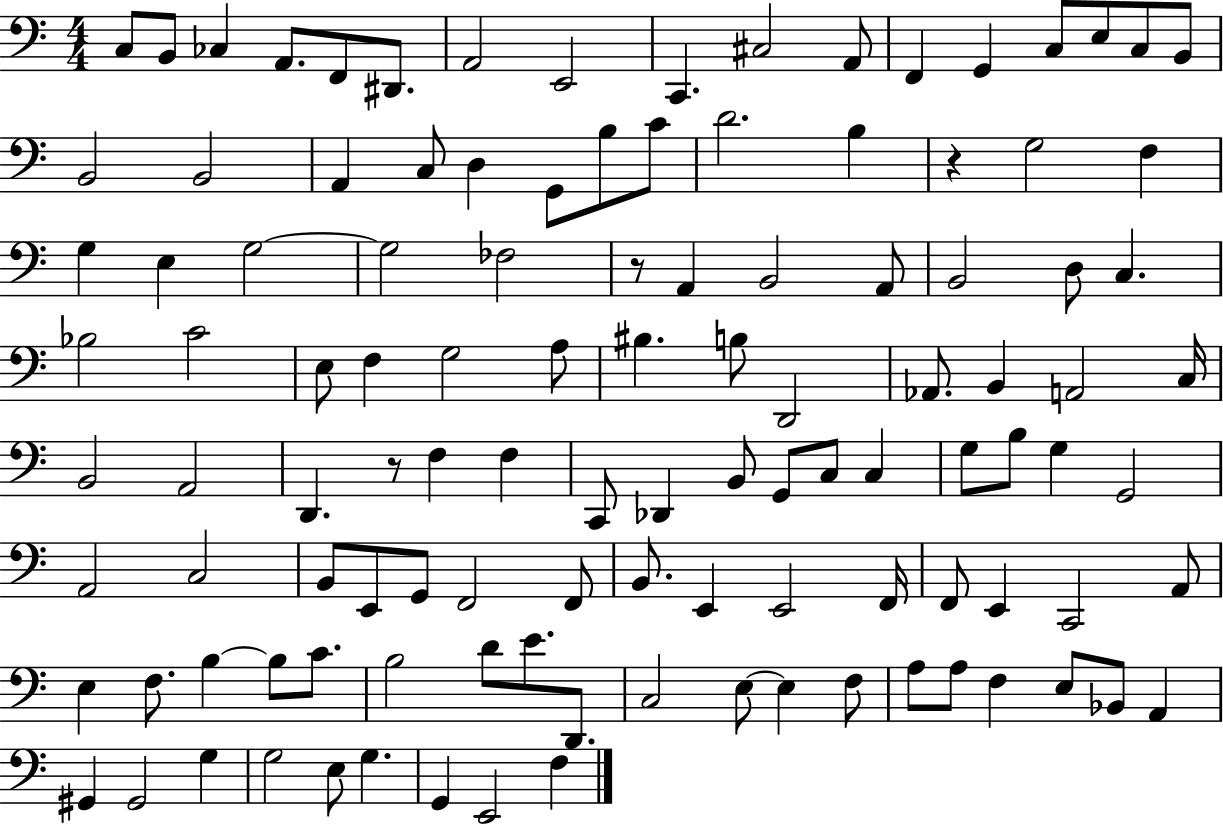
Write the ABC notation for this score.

X:1
T:
M:4/4
L:1/8
K:C clef=bass
C, B,, _C,2 A,,3/2 F,, ^D,,3/2 | A,,4 E,,4 | C,,3 ^C,4 A,, | F,,2 G,,2 C, E, C, B,, |
B,,4 B,,4 | A,,2 C, D,2 G,, B, C | D6 B,2 | z2 G,4 F,2 |
G,2 E,2 G,4- | G,4 _F,4 | z A,,2 B,,4 A,, | B,,4 D, C,3 |
_B,4 C4 | E, F,2 G,4 A, | ^B,3 =B, D,,4 | _A,,3/2 B,,2 =A,,4 C,/2 |
B,,4 A,,4 | D,,3 z F,2 F,2 | C,, _D,,2 B,, G,, C, C,2 | G, B, G,2 G,,4 |
A,,4 C,4 | B,, E,, G,, F,,4 F,, | B,,3/2 E,,2 E,,4 F,,/2 | F,, E,,2 C,,4 A,, |
E,2 F,3/2 B,2- B, C3/2 | B,4 D E3/2 D,,3/2 | C,4 E,- E,2 F, | A, A, F,2 E, _B,, A,,2 |
^G,,2 ^G,,4 =G,2 | G,4 E, G,3 | G,,2 E,,4 F,2 |]